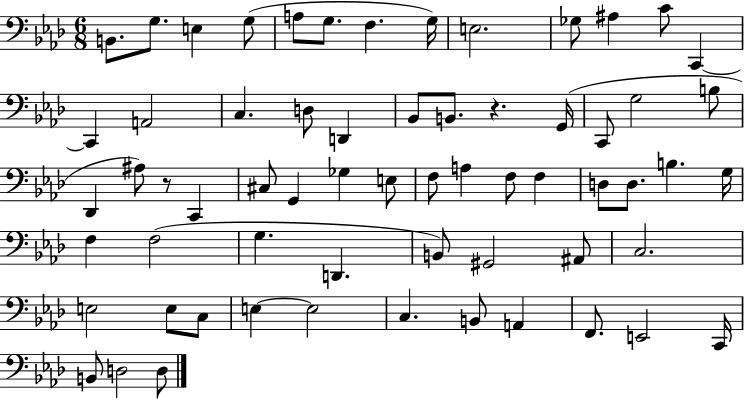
B2/e. G3/e. E3/q G3/e A3/e G3/e. F3/q. G3/s E3/h. Gb3/e A#3/q C4/e C2/q C2/q A2/h C3/q. D3/e D2/q Bb2/e B2/e. R/q. G2/s C2/e G3/h B3/e Db2/q A#3/e R/e C2/q C#3/e G2/q Gb3/q E3/e F3/e A3/q F3/e F3/q D3/e D3/e. B3/q. G3/s F3/q F3/h G3/q. D2/q. B2/e G#2/h A#2/e C3/h. E3/h E3/e C3/e E3/q E3/h C3/q. B2/e A2/q F2/e. E2/h C2/s B2/e D3/h D3/e